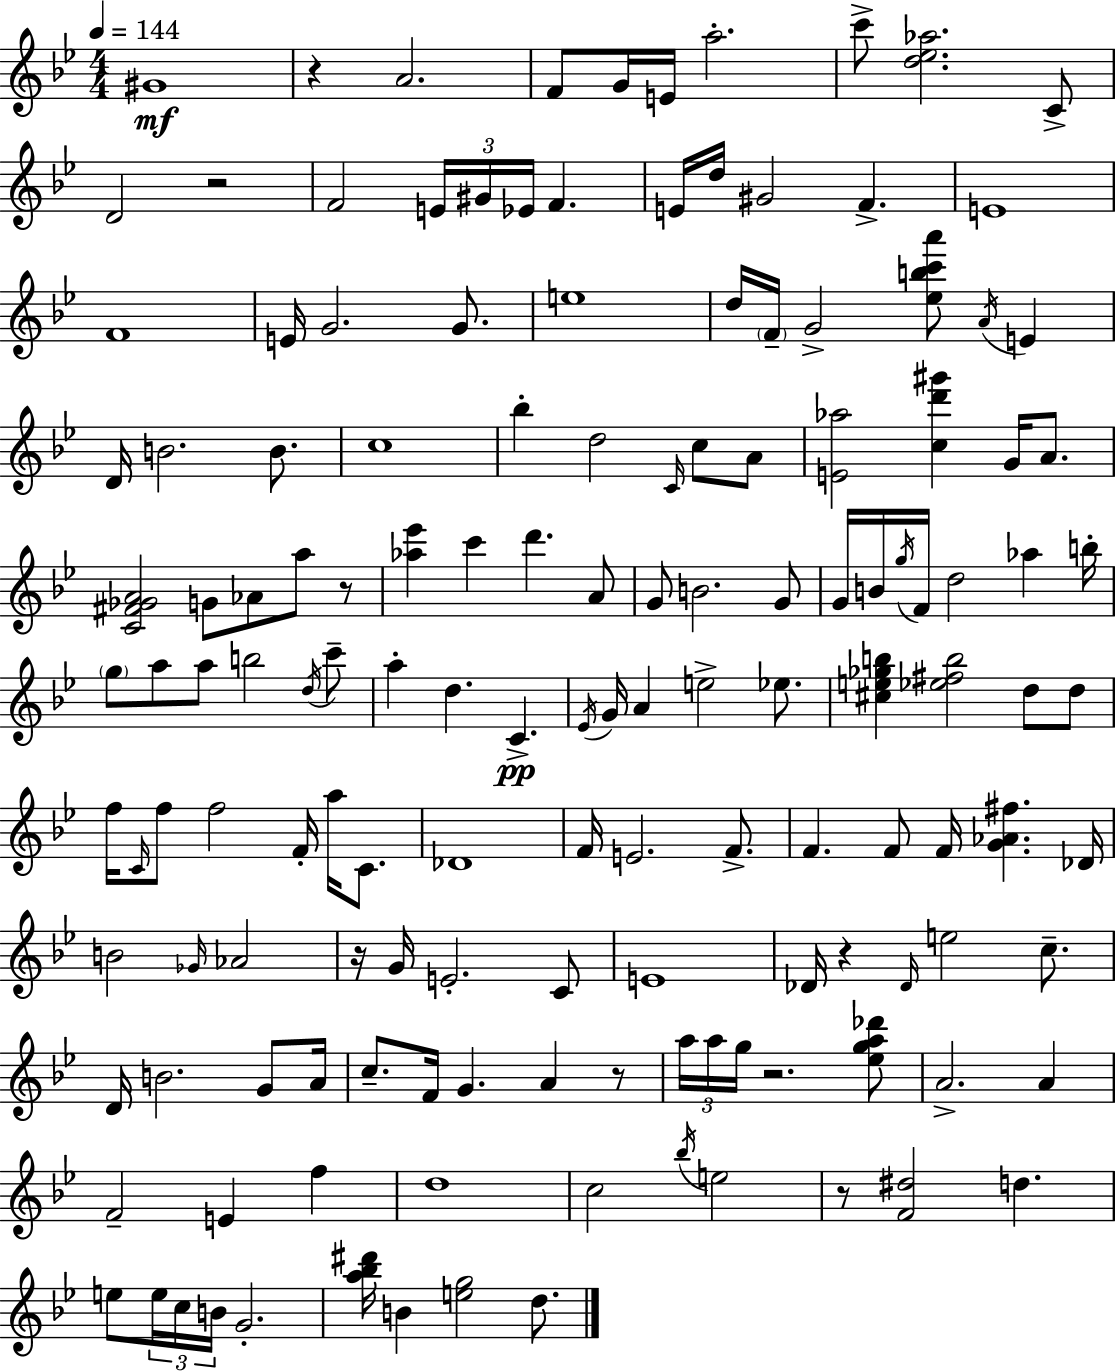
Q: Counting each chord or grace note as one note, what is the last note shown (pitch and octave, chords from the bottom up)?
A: D5